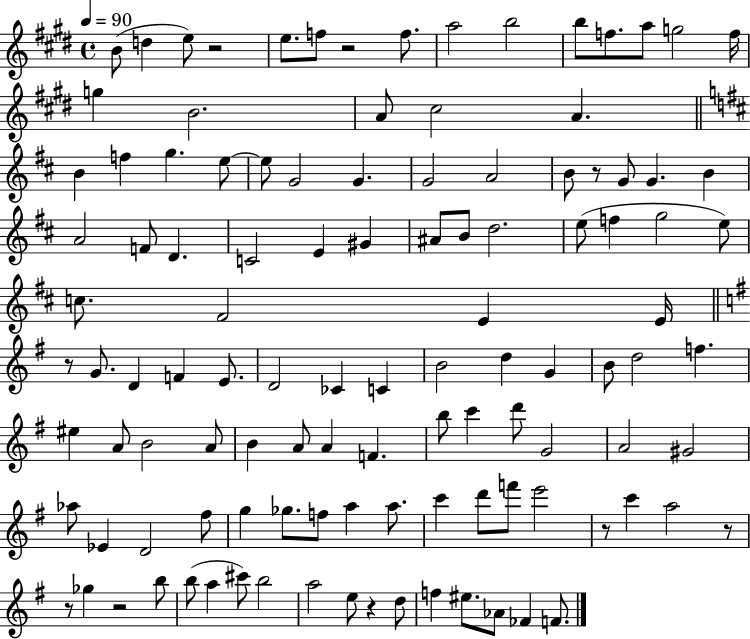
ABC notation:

X:1
T:
M:C
L:1/8
Q:1/4=90
K:E
(B =d2 e) z4 | e3/2 =f z4 =f3/2 | a4 b4 | b =f3/2 a =g4 =f/2 |
=g2 B6 | A c4 A3 ||
K:D
B2 =f2 g3 e- | e G4 G3 | G4 A4 | B z G G3 B2 |
A4 =F D3 | =C4 E2 ^G2 | ^A B d6 | (e =f2 g4 e) |
=c3/2 F4 E2 E/2 ||
K:Em
z G3/2 D2 =F2 E3/2 | D4 _C2 =C2 | B4 d2 G2 | B d4 =f3 |
^e2 A B4 A | B2 A A2 =F3 | b c'2 d' G4 | A4 ^G4 |
_a _E2 D4 f | g2 _g3/2 =f a2 a3/2 | c'2 d' =f' e'4 | z c'2 a4 z |
z _g2 z4 b | (b a2 ^c') b4 | a4 e z2 d | =f2 ^e3/2 _A _F2 =F3/2 |]